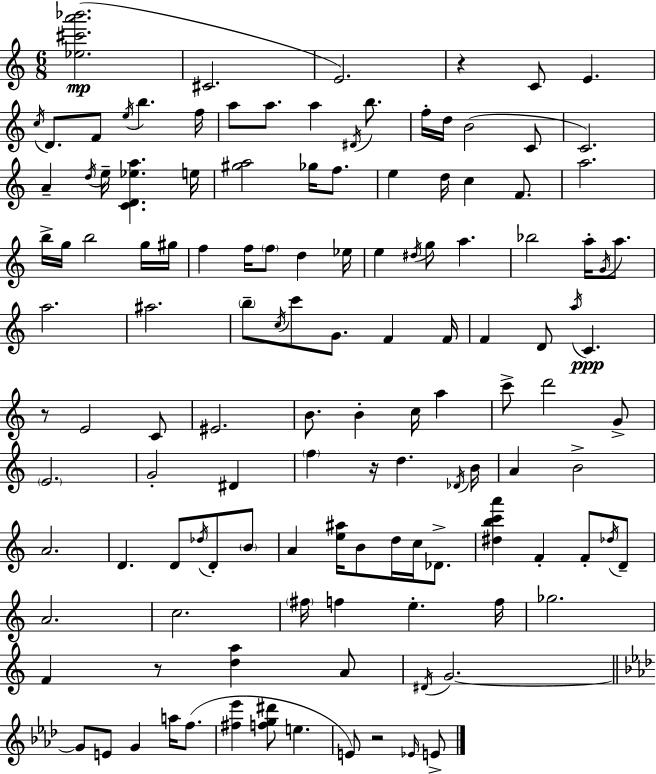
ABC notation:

X:1
T:
M:6/8
L:1/8
K:C
(!mp![_e^c'a'_b']6 | ^C6 | E6) | z2 C E3 |
{/c/2} D3/2 F {/e/2} b3 f/2 | a a3/2 a2 {/^D/2} b3/2 | .f/2 d/2 (B4 C | C6) |
!tenuto!A2 {/d/2} !tenuto!e/2 [CD_ea]3 =e/2 | [^ga]4 _g/2 f3/2 | e2 d/2 c2 F3/2 | a6 |
!accent!b/2 g/2 b4 g/2 ^g/2 | f2 f/2 f d2 _e/2 | e2 {/^d/2} g a3 | _b4 .a/2 {/G/2} a3/2 |
a6 | ^a6 | !tenuto!b {/c/2} c' G3/2 F2 F/2 | F2 D {/a/2} !ppp!C3 |
z E4 C | ^E6 | B3/2 .B2 c/2 a2 | !accent!c' d'4 !accent!G |
E6 | .G4 ^D2 | f2 z/2 d3 {/_D/2} B/2 | A2 !accent!B4 |
A6 | D3 D {/_d/2} .=D B | A2 [e^a]/2 B d/2 c/2 !accent!_D3/2 | [^dbc'a']2 .F2 .F {/_d/2} !tenuto!=D |
A6 | c6 | ^f/2 =f2 .e3 =f/2 | _g6 |
F2 z [da]2 A | {/^D/2} G6- ||
K:Fm
G =E G2 =a/2 (f3/2 | [^fe']2 [=fg^d'] =e3 | =E) z4 {_E/2} !accent!=E |]